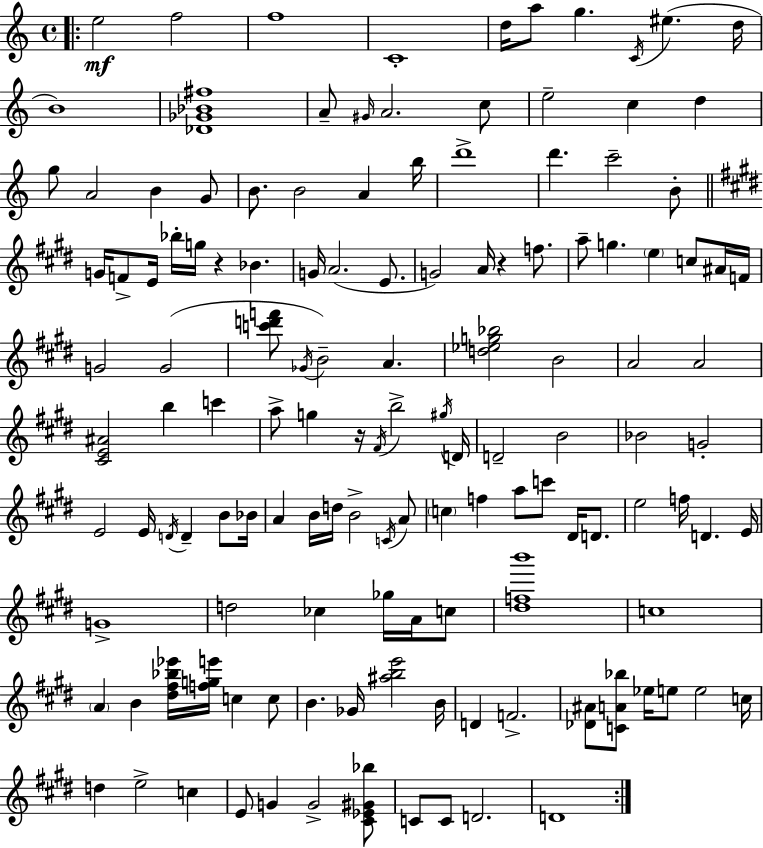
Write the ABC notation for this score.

X:1
T:
M:C
L:1/8
K:Am
|: !mf!e4 f4 | f8 | .C8 | d/2 a g3 {/C/2} (^e3 d/2 |
B8) | [_D_G_B^f]8 | !tenuto!A {^G/2} A6 c | !tenuto!e4 c2 d2 |
g A4 B2 G | B3/2 B4 A2 b/2 | !accent!d'8 | d'3 !tenuto!c'4 .B ||
K:E
=G/2 !accent!=F E/2 ._b/2 =g/2 z2 _B3 | =G/2 (A6 E3/2 | =G4) A/2 z2 =f3/2 | !tenuto!a =g3 e2 =c ^A/2 =F/2 |
=G4 (=G4 | [=c'=d'=f'] {/_G/2} !tenuto!B4) A3 | [=d_e=g_b]4 =B4 | A4 A4 |
[CE^A]4 b2 =c'2 | !accent!a =g2 z/2 {/F/2} !accent!b4 {/^g/2} =D/2 | !tenuto!=D4 B4 | _B4 .=G4 |
E4 E/2 {/=D/2} !tenuto!=D2 B _B/2 | A2 B/2 =d/2 !accent!B4 {/=C/2} A | =c2 =f2 a =c' D/2 =D3/2 | e4 =f/2 =D3 E/2 |
!accent!=G8 | =d4 _c2 _g/2 A/2 =c | [d=fb']8 | =c8 |
A2 B2 [df_b_e']/2 [=f=g=e']/2 =c2 =c | B3 _G/2 [^abe']4 B/2 | =D2 !accent!=F6 | [_D^A] [=C=A_b] _e/2 =e =e4 =c/2 |
=d2 !accent!e4 =c2 | E =G2 !accent!=G4 [C_E^G_b] | =C =C =D6 | =D8 :|